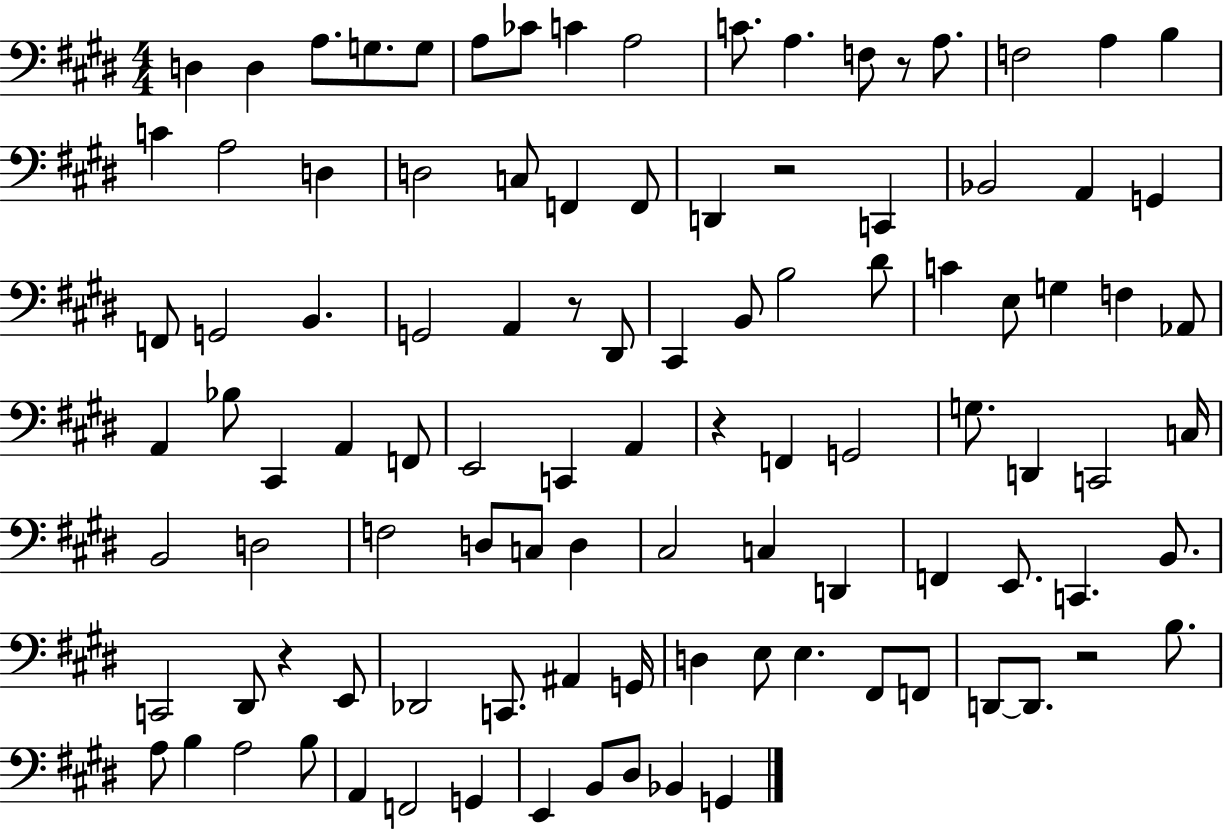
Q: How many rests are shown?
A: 6